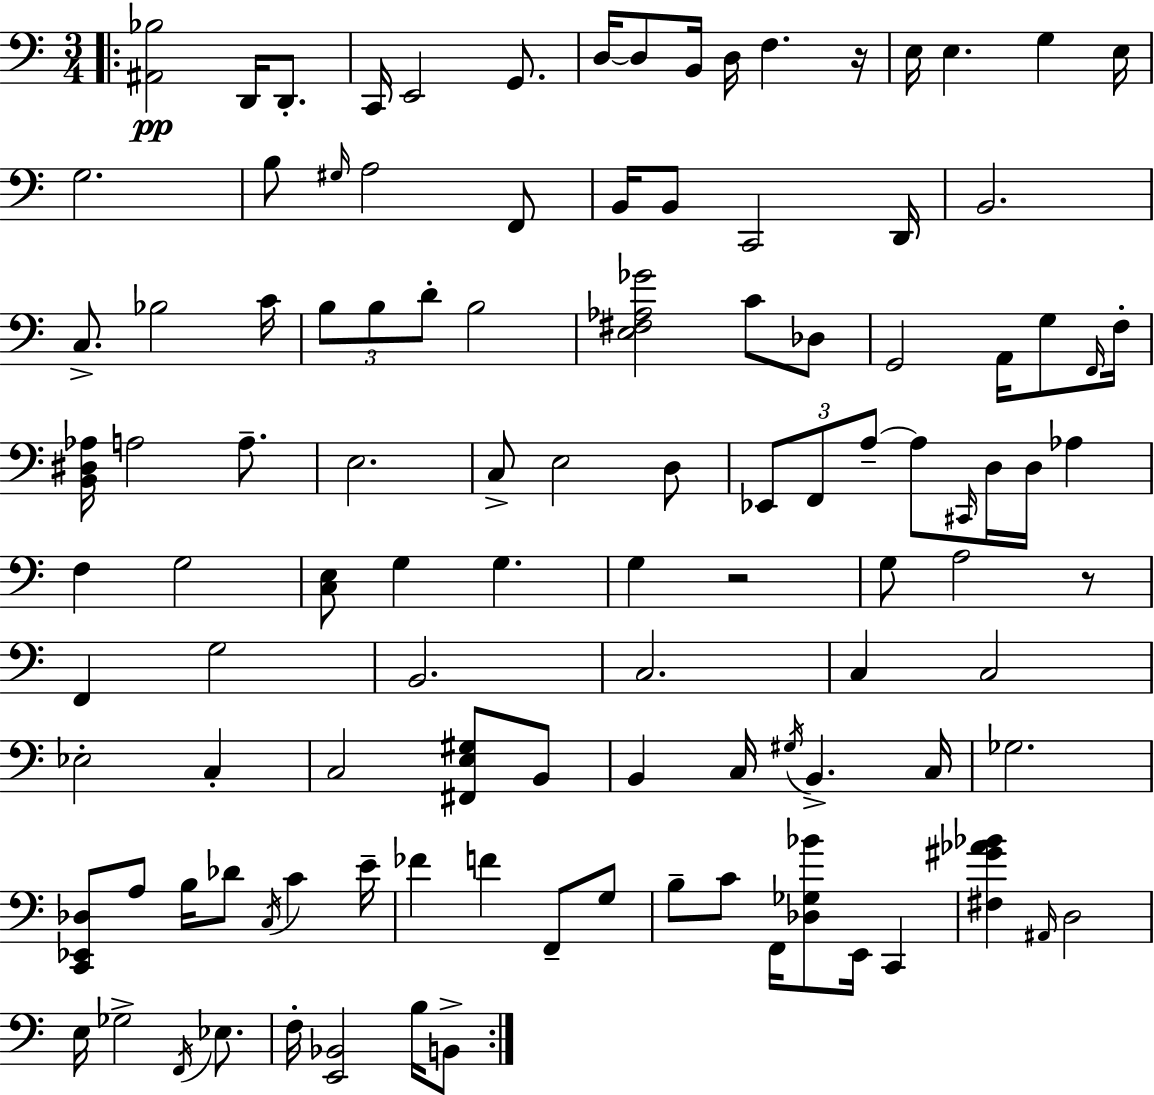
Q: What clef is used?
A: bass